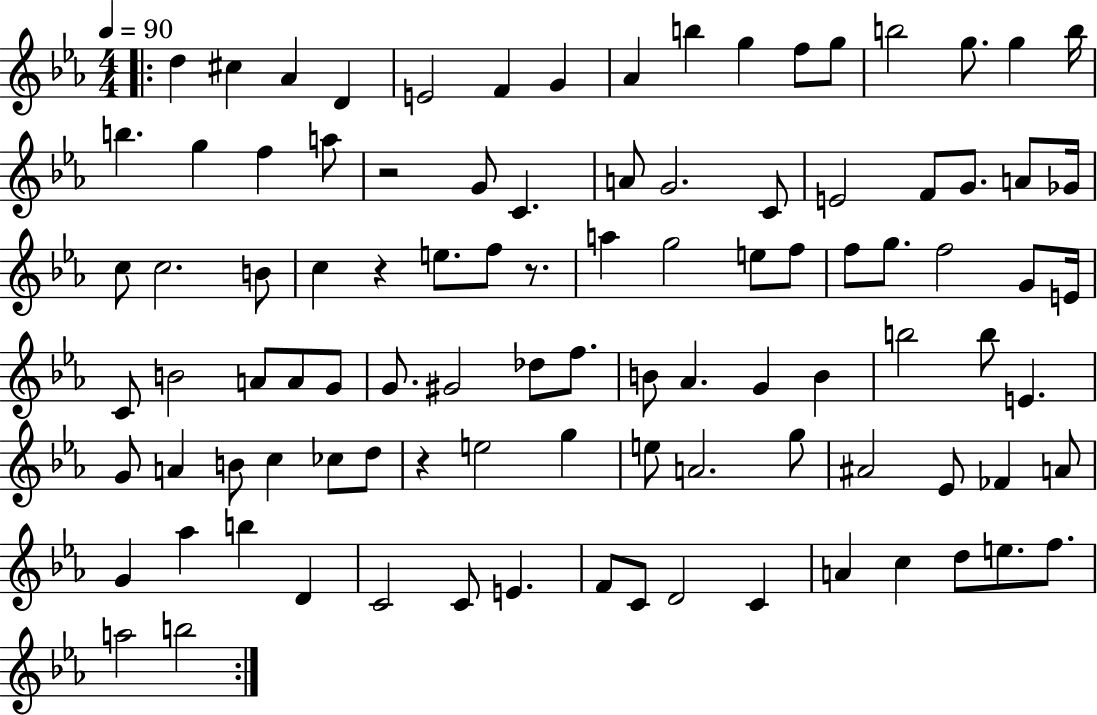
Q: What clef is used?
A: treble